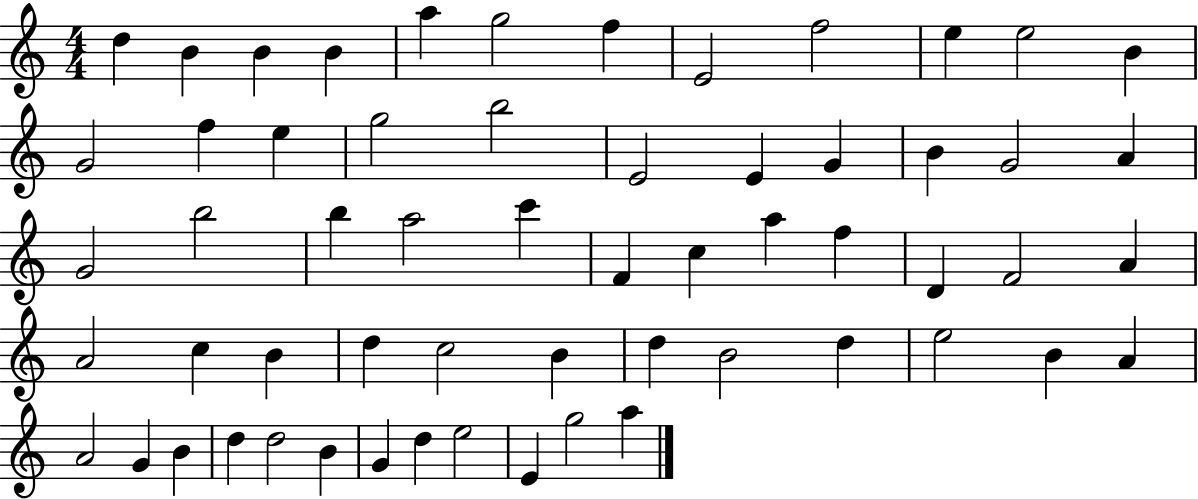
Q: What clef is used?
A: treble